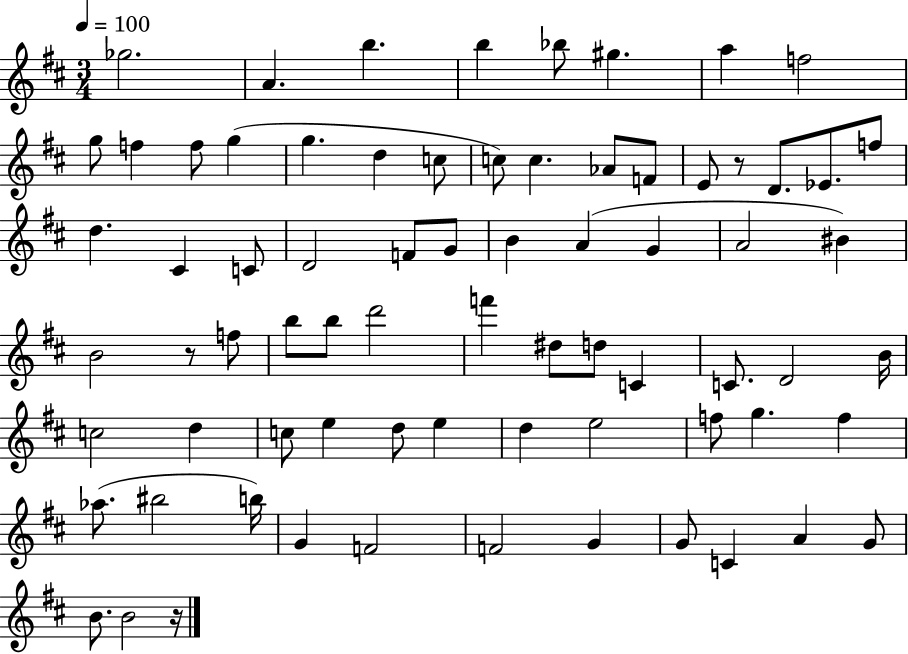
X:1
T:
M:3/4
L:1/8
Q:1/4=100
K:D
_g6 | A3 b3 | b2 _b ^g3 | a2 =f4 |
g =f2 =f (g2 | g3 d2 =c | =c) =c3 _A =F | E z D3/2 _E3/2 =f |
d3 C2 =C | D4 =F G | B2 (A2 G2 | A4 ^B2) |
B4 z =f | b b d'4 | =f'2 ^d =d =C2 | =C3/2 D4 B/2 |
=c4 d2 | =c e2 d e2 | d2 e4 | =f g3 =f2 |
(_a3/2 ^b4 =b/2) | G2 =F4 | =F4 G2 | G =C2 A2 G |
B3/2 B4 z/2 |]